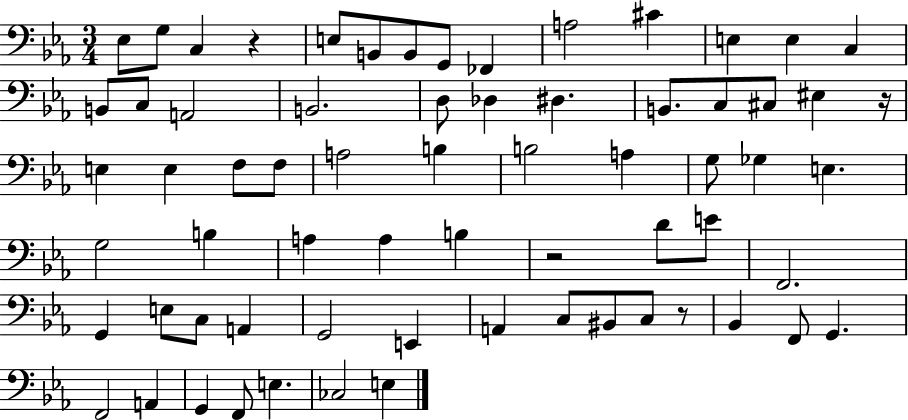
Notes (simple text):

Eb3/e G3/e C3/q R/q E3/e B2/e B2/e G2/e Fb2/q A3/h C#4/q E3/q E3/q C3/q B2/e C3/e A2/h B2/h. D3/e Db3/q D#3/q. B2/e. C3/e C#3/e E#3/q R/s E3/q E3/q F3/e F3/e A3/h B3/q B3/h A3/q G3/e Gb3/q E3/q. G3/h B3/q A3/q A3/q B3/q R/h D4/e E4/e F2/h. G2/q E3/e C3/e A2/q G2/h E2/q A2/q C3/e B#2/e C3/e R/e Bb2/q F2/e G2/q. F2/h A2/q G2/q F2/e E3/q. Cb3/h E3/q